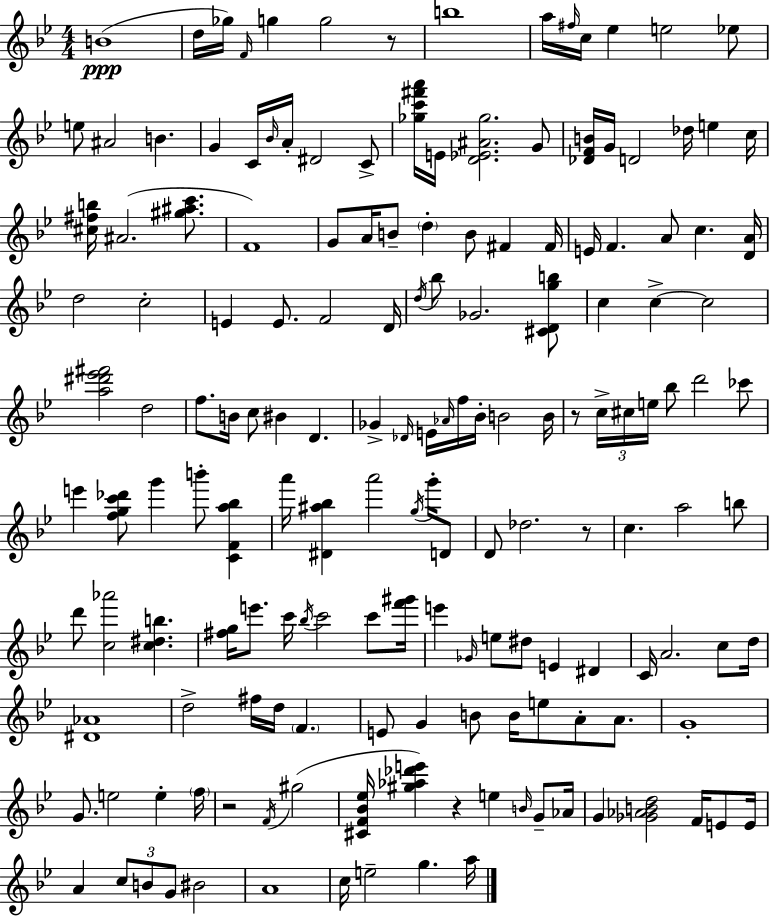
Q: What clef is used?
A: treble